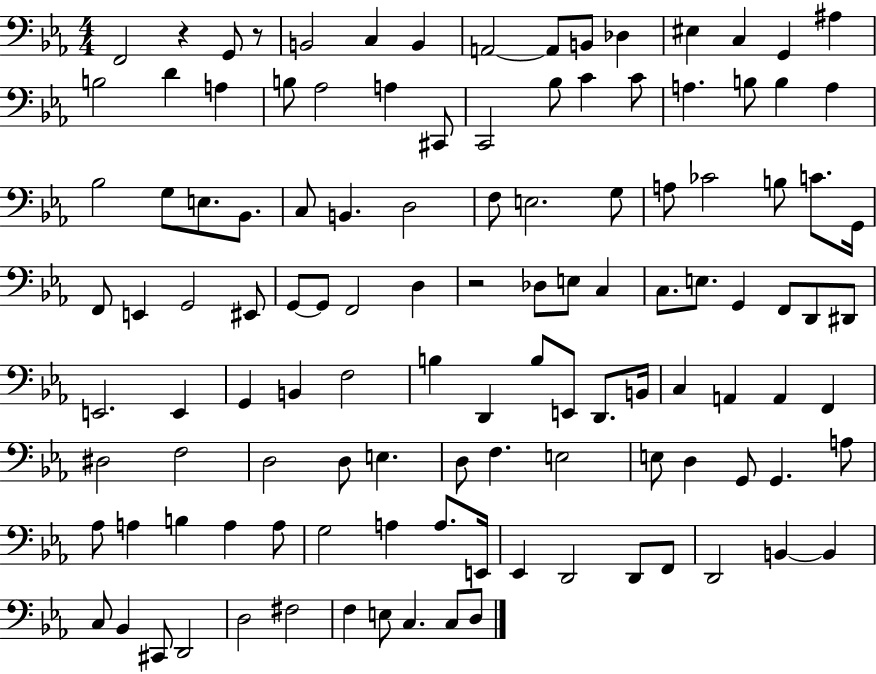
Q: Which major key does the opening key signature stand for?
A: Eb major